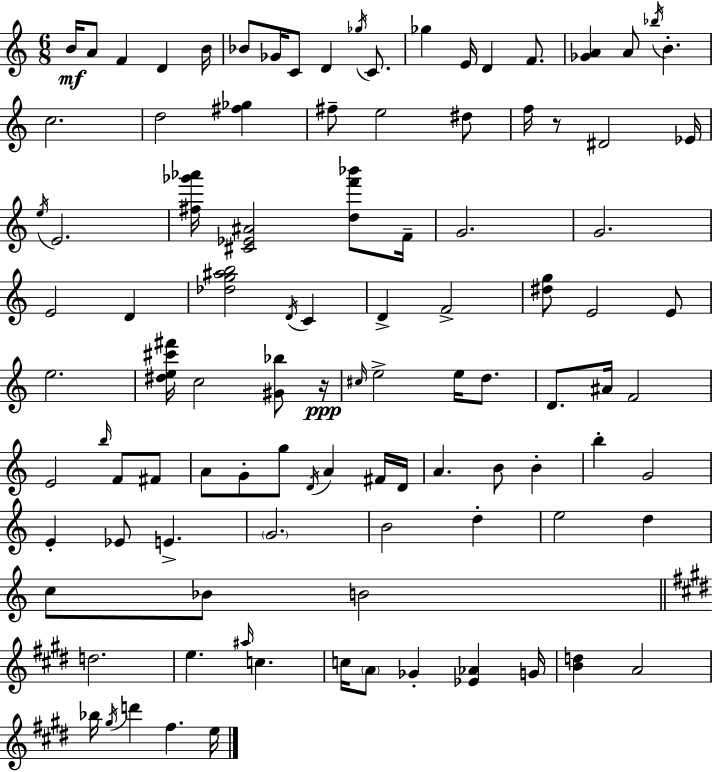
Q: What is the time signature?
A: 6/8